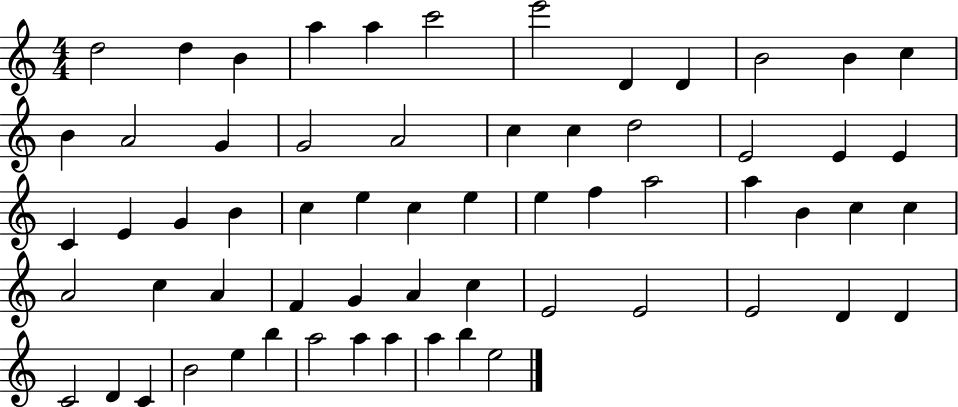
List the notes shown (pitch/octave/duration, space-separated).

D5/h D5/q B4/q A5/q A5/q C6/h E6/h D4/q D4/q B4/h B4/q C5/q B4/q A4/h G4/q G4/h A4/h C5/q C5/q D5/h E4/h E4/q E4/q C4/q E4/q G4/q B4/q C5/q E5/q C5/q E5/q E5/q F5/q A5/h A5/q B4/q C5/q C5/q A4/h C5/q A4/q F4/q G4/q A4/q C5/q E4/h E4/h E4/h D4/q D4/q C4/h D4/q C4/q B4/h E5/q B5/q A5/h A5/q A5/q A5/q B5/q E5/h